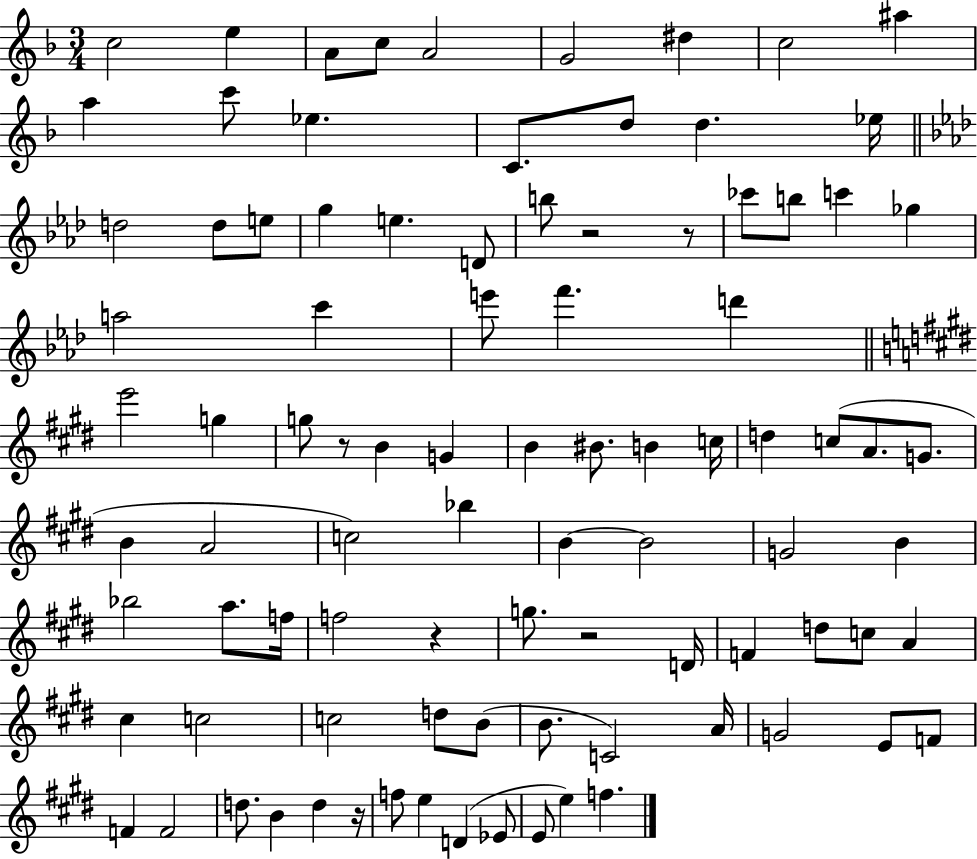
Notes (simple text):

C5/h E5/q A4/e C5/e A4/h G4/h D#5/q C5/h A#5/q A5/q C6/e Eb5/q. C4/e. D5/e D5/q. Eb5/s D5/h D5/e E5/e G5/q E5/q. D4/e B5/e R/h R/e Cb6/e B5/e C6/q Gb5/q A5/h C6/q E6/e F6/q. D6/q E6/h G5/q G5/e R/e B4/q G4/q B4/q B#4/e. B4/q C5/s D5/q C5/e A4/e. G4/e. B4/q A4/h C5/h Bb5/q B4/q B4/h G4/h B4/q Bb5/h A5/e. F5/s F5/h R/q G5/e. R/h D4/s F4/q D5/e C5/e A4/q C#5/q C5/h C5/h D5/e B4/e B4/e. C4/h A4/s G4/h E4/e F4/e F4/q F4/h D5/e. B4/q D5/q R/s F5/e E5/q D4/q Eb4/e E4/e E5/q F5/q.